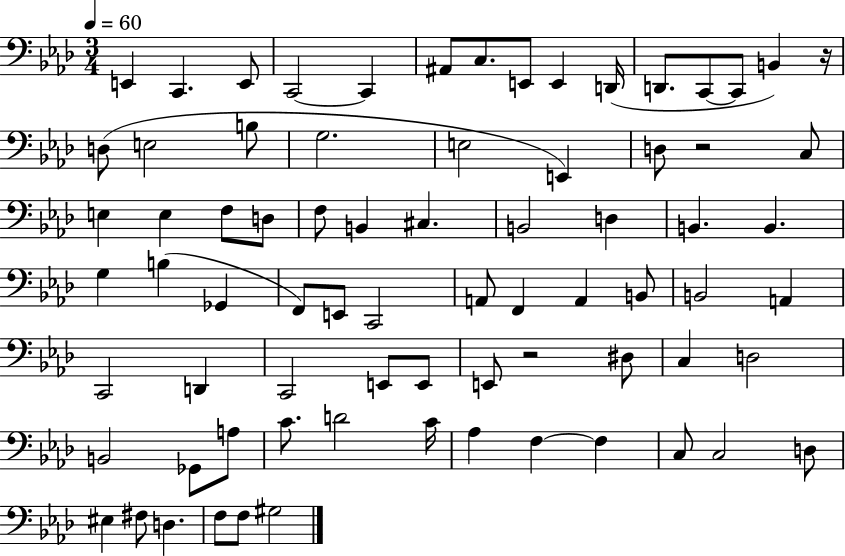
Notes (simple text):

E2/q C2/q. E2/e C2/h C2/q A#2/e C3/e. E2/e E2/q D2/s D2/e. C2/e C2/e B2/q R/s D3/e E3/h B3/e G3/h. E3/h E2/q D3/e R/h C3/e E3/q E3/q F3/e D3/e F3/e B2/q C#3/q. B2/h D3/q B2/q. B2/q. G3/q B3/q Gb2/q F2/e E2/e C2/h A2/e F2/q A2/q B2/e B2/h A2/q C2/h D2/q C2/h E2/e E2/e E2/e R/h D#3/e C3/q D3/h B2/h Gb2/e A3/e C4/e. D4/h C4/s Ab3/q F3/q F3/q C3/e C3/h D3/e E#3/q F#3/e D3/q. F3/e F3/e G#3/h